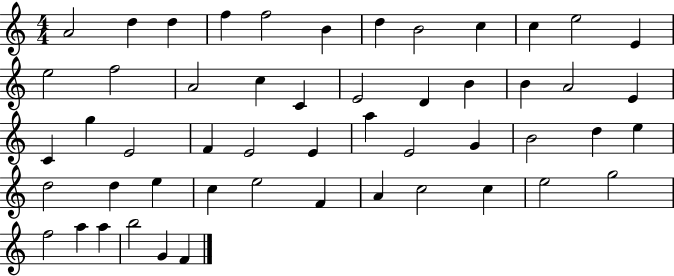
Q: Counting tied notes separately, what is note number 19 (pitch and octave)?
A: D4